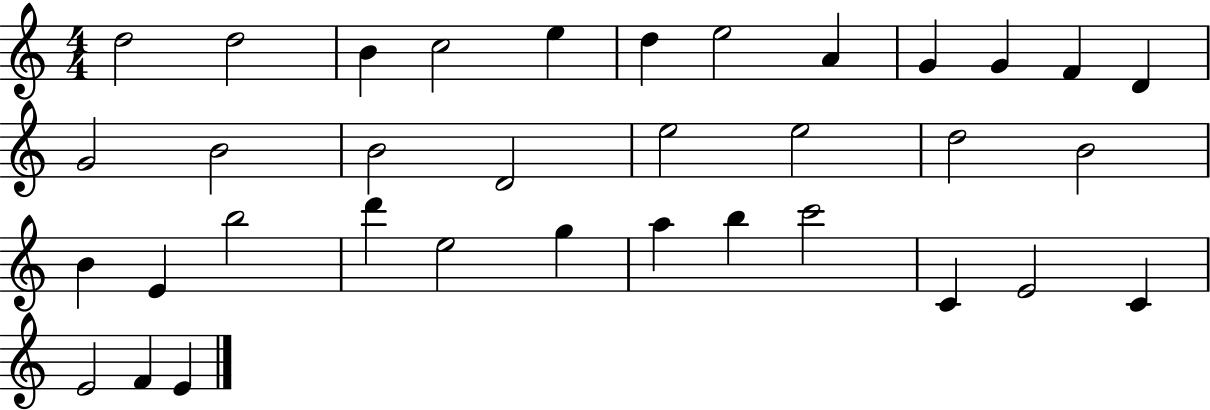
D5/h D5/h B4/q C5/h E5/q D5/q E5/h A4/q G4/q G4/q F4/q D4/q G4/h B4/h B4/h D4/h E5/h E5/h D5/h B4/h B4/q E4/q B5/h D6/q E5/h G5/q A5/q B5/q C6/h C4/q E4/h C4/q E4/h F4/q E4/q